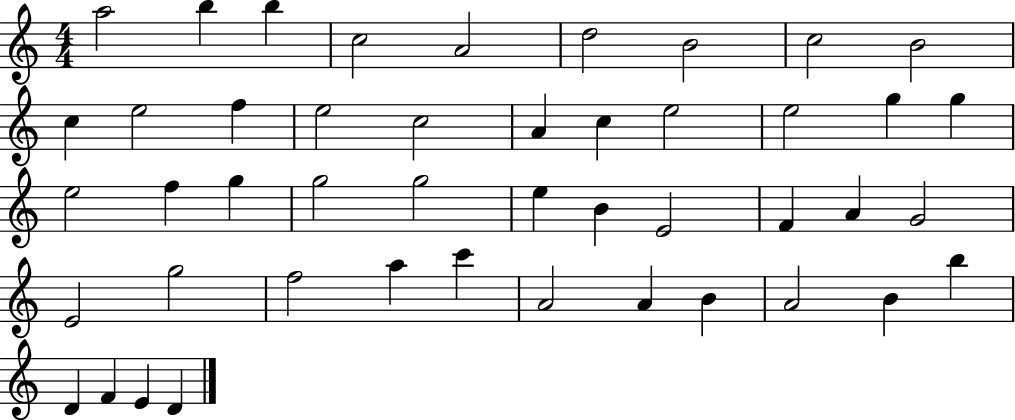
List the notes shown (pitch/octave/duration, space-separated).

A5/h B5/q B5/q C5/h A4/h D5/h B4/h C5/h B4/h C5/q E5/h F5/q E5/h C5/h A4/q C5/q E5/h E5/h G5/q G5/q E5/h F5/q G5/q G5/h G5/h E5/q B4/q E4/h F4/q A4/q G4/h E4/h G5/h F5/h A5/q C6/q A4/h A4/q B4/q A4/h B4/q B5/q D4/q F4/q E4/q D4/q